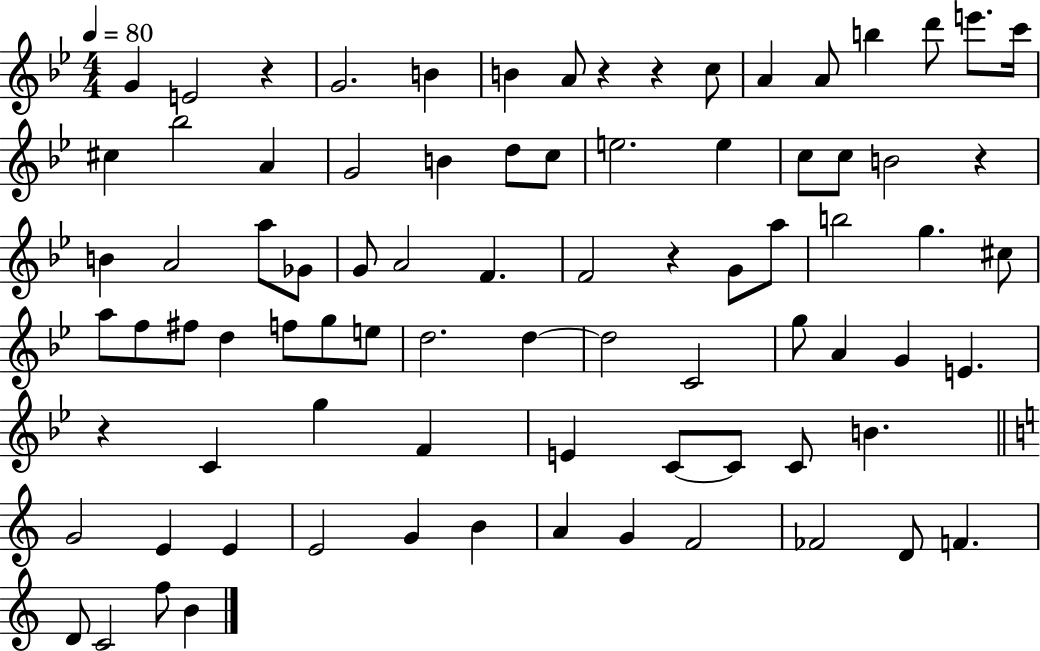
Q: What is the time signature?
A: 4/4